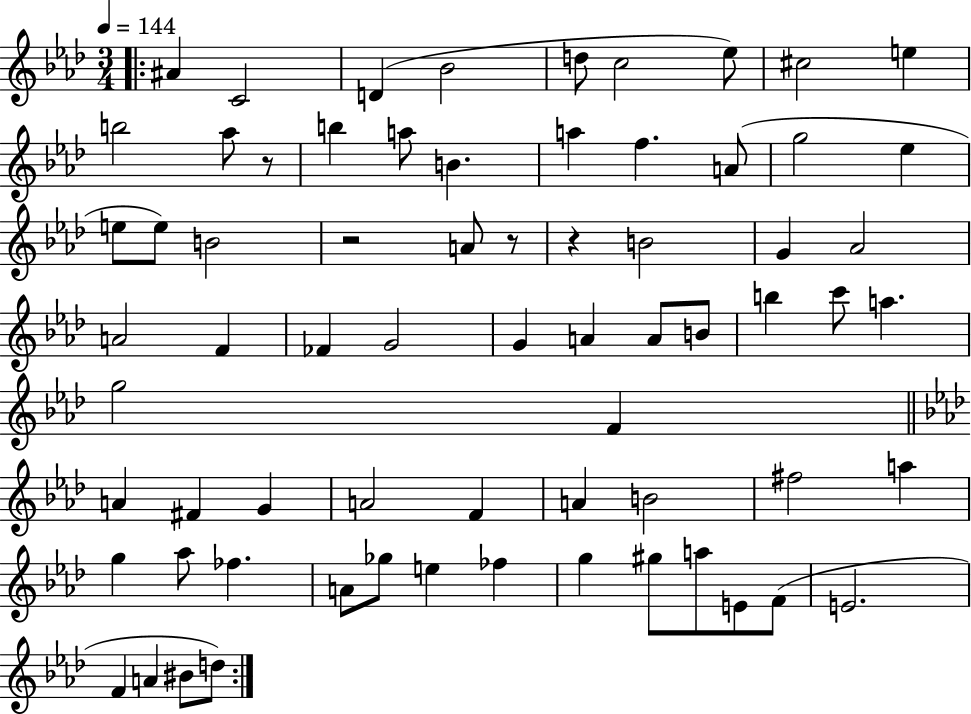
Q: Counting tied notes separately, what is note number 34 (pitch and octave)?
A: B4